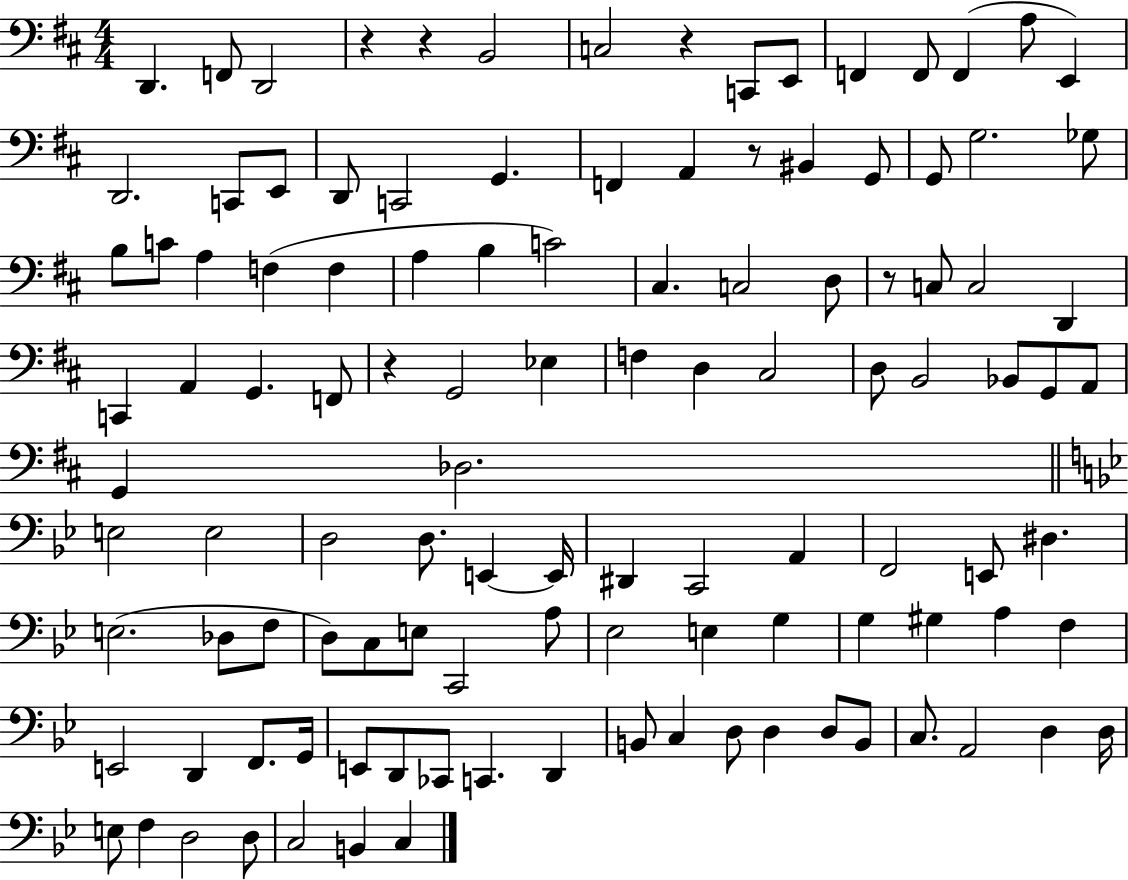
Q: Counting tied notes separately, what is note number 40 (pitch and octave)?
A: C2